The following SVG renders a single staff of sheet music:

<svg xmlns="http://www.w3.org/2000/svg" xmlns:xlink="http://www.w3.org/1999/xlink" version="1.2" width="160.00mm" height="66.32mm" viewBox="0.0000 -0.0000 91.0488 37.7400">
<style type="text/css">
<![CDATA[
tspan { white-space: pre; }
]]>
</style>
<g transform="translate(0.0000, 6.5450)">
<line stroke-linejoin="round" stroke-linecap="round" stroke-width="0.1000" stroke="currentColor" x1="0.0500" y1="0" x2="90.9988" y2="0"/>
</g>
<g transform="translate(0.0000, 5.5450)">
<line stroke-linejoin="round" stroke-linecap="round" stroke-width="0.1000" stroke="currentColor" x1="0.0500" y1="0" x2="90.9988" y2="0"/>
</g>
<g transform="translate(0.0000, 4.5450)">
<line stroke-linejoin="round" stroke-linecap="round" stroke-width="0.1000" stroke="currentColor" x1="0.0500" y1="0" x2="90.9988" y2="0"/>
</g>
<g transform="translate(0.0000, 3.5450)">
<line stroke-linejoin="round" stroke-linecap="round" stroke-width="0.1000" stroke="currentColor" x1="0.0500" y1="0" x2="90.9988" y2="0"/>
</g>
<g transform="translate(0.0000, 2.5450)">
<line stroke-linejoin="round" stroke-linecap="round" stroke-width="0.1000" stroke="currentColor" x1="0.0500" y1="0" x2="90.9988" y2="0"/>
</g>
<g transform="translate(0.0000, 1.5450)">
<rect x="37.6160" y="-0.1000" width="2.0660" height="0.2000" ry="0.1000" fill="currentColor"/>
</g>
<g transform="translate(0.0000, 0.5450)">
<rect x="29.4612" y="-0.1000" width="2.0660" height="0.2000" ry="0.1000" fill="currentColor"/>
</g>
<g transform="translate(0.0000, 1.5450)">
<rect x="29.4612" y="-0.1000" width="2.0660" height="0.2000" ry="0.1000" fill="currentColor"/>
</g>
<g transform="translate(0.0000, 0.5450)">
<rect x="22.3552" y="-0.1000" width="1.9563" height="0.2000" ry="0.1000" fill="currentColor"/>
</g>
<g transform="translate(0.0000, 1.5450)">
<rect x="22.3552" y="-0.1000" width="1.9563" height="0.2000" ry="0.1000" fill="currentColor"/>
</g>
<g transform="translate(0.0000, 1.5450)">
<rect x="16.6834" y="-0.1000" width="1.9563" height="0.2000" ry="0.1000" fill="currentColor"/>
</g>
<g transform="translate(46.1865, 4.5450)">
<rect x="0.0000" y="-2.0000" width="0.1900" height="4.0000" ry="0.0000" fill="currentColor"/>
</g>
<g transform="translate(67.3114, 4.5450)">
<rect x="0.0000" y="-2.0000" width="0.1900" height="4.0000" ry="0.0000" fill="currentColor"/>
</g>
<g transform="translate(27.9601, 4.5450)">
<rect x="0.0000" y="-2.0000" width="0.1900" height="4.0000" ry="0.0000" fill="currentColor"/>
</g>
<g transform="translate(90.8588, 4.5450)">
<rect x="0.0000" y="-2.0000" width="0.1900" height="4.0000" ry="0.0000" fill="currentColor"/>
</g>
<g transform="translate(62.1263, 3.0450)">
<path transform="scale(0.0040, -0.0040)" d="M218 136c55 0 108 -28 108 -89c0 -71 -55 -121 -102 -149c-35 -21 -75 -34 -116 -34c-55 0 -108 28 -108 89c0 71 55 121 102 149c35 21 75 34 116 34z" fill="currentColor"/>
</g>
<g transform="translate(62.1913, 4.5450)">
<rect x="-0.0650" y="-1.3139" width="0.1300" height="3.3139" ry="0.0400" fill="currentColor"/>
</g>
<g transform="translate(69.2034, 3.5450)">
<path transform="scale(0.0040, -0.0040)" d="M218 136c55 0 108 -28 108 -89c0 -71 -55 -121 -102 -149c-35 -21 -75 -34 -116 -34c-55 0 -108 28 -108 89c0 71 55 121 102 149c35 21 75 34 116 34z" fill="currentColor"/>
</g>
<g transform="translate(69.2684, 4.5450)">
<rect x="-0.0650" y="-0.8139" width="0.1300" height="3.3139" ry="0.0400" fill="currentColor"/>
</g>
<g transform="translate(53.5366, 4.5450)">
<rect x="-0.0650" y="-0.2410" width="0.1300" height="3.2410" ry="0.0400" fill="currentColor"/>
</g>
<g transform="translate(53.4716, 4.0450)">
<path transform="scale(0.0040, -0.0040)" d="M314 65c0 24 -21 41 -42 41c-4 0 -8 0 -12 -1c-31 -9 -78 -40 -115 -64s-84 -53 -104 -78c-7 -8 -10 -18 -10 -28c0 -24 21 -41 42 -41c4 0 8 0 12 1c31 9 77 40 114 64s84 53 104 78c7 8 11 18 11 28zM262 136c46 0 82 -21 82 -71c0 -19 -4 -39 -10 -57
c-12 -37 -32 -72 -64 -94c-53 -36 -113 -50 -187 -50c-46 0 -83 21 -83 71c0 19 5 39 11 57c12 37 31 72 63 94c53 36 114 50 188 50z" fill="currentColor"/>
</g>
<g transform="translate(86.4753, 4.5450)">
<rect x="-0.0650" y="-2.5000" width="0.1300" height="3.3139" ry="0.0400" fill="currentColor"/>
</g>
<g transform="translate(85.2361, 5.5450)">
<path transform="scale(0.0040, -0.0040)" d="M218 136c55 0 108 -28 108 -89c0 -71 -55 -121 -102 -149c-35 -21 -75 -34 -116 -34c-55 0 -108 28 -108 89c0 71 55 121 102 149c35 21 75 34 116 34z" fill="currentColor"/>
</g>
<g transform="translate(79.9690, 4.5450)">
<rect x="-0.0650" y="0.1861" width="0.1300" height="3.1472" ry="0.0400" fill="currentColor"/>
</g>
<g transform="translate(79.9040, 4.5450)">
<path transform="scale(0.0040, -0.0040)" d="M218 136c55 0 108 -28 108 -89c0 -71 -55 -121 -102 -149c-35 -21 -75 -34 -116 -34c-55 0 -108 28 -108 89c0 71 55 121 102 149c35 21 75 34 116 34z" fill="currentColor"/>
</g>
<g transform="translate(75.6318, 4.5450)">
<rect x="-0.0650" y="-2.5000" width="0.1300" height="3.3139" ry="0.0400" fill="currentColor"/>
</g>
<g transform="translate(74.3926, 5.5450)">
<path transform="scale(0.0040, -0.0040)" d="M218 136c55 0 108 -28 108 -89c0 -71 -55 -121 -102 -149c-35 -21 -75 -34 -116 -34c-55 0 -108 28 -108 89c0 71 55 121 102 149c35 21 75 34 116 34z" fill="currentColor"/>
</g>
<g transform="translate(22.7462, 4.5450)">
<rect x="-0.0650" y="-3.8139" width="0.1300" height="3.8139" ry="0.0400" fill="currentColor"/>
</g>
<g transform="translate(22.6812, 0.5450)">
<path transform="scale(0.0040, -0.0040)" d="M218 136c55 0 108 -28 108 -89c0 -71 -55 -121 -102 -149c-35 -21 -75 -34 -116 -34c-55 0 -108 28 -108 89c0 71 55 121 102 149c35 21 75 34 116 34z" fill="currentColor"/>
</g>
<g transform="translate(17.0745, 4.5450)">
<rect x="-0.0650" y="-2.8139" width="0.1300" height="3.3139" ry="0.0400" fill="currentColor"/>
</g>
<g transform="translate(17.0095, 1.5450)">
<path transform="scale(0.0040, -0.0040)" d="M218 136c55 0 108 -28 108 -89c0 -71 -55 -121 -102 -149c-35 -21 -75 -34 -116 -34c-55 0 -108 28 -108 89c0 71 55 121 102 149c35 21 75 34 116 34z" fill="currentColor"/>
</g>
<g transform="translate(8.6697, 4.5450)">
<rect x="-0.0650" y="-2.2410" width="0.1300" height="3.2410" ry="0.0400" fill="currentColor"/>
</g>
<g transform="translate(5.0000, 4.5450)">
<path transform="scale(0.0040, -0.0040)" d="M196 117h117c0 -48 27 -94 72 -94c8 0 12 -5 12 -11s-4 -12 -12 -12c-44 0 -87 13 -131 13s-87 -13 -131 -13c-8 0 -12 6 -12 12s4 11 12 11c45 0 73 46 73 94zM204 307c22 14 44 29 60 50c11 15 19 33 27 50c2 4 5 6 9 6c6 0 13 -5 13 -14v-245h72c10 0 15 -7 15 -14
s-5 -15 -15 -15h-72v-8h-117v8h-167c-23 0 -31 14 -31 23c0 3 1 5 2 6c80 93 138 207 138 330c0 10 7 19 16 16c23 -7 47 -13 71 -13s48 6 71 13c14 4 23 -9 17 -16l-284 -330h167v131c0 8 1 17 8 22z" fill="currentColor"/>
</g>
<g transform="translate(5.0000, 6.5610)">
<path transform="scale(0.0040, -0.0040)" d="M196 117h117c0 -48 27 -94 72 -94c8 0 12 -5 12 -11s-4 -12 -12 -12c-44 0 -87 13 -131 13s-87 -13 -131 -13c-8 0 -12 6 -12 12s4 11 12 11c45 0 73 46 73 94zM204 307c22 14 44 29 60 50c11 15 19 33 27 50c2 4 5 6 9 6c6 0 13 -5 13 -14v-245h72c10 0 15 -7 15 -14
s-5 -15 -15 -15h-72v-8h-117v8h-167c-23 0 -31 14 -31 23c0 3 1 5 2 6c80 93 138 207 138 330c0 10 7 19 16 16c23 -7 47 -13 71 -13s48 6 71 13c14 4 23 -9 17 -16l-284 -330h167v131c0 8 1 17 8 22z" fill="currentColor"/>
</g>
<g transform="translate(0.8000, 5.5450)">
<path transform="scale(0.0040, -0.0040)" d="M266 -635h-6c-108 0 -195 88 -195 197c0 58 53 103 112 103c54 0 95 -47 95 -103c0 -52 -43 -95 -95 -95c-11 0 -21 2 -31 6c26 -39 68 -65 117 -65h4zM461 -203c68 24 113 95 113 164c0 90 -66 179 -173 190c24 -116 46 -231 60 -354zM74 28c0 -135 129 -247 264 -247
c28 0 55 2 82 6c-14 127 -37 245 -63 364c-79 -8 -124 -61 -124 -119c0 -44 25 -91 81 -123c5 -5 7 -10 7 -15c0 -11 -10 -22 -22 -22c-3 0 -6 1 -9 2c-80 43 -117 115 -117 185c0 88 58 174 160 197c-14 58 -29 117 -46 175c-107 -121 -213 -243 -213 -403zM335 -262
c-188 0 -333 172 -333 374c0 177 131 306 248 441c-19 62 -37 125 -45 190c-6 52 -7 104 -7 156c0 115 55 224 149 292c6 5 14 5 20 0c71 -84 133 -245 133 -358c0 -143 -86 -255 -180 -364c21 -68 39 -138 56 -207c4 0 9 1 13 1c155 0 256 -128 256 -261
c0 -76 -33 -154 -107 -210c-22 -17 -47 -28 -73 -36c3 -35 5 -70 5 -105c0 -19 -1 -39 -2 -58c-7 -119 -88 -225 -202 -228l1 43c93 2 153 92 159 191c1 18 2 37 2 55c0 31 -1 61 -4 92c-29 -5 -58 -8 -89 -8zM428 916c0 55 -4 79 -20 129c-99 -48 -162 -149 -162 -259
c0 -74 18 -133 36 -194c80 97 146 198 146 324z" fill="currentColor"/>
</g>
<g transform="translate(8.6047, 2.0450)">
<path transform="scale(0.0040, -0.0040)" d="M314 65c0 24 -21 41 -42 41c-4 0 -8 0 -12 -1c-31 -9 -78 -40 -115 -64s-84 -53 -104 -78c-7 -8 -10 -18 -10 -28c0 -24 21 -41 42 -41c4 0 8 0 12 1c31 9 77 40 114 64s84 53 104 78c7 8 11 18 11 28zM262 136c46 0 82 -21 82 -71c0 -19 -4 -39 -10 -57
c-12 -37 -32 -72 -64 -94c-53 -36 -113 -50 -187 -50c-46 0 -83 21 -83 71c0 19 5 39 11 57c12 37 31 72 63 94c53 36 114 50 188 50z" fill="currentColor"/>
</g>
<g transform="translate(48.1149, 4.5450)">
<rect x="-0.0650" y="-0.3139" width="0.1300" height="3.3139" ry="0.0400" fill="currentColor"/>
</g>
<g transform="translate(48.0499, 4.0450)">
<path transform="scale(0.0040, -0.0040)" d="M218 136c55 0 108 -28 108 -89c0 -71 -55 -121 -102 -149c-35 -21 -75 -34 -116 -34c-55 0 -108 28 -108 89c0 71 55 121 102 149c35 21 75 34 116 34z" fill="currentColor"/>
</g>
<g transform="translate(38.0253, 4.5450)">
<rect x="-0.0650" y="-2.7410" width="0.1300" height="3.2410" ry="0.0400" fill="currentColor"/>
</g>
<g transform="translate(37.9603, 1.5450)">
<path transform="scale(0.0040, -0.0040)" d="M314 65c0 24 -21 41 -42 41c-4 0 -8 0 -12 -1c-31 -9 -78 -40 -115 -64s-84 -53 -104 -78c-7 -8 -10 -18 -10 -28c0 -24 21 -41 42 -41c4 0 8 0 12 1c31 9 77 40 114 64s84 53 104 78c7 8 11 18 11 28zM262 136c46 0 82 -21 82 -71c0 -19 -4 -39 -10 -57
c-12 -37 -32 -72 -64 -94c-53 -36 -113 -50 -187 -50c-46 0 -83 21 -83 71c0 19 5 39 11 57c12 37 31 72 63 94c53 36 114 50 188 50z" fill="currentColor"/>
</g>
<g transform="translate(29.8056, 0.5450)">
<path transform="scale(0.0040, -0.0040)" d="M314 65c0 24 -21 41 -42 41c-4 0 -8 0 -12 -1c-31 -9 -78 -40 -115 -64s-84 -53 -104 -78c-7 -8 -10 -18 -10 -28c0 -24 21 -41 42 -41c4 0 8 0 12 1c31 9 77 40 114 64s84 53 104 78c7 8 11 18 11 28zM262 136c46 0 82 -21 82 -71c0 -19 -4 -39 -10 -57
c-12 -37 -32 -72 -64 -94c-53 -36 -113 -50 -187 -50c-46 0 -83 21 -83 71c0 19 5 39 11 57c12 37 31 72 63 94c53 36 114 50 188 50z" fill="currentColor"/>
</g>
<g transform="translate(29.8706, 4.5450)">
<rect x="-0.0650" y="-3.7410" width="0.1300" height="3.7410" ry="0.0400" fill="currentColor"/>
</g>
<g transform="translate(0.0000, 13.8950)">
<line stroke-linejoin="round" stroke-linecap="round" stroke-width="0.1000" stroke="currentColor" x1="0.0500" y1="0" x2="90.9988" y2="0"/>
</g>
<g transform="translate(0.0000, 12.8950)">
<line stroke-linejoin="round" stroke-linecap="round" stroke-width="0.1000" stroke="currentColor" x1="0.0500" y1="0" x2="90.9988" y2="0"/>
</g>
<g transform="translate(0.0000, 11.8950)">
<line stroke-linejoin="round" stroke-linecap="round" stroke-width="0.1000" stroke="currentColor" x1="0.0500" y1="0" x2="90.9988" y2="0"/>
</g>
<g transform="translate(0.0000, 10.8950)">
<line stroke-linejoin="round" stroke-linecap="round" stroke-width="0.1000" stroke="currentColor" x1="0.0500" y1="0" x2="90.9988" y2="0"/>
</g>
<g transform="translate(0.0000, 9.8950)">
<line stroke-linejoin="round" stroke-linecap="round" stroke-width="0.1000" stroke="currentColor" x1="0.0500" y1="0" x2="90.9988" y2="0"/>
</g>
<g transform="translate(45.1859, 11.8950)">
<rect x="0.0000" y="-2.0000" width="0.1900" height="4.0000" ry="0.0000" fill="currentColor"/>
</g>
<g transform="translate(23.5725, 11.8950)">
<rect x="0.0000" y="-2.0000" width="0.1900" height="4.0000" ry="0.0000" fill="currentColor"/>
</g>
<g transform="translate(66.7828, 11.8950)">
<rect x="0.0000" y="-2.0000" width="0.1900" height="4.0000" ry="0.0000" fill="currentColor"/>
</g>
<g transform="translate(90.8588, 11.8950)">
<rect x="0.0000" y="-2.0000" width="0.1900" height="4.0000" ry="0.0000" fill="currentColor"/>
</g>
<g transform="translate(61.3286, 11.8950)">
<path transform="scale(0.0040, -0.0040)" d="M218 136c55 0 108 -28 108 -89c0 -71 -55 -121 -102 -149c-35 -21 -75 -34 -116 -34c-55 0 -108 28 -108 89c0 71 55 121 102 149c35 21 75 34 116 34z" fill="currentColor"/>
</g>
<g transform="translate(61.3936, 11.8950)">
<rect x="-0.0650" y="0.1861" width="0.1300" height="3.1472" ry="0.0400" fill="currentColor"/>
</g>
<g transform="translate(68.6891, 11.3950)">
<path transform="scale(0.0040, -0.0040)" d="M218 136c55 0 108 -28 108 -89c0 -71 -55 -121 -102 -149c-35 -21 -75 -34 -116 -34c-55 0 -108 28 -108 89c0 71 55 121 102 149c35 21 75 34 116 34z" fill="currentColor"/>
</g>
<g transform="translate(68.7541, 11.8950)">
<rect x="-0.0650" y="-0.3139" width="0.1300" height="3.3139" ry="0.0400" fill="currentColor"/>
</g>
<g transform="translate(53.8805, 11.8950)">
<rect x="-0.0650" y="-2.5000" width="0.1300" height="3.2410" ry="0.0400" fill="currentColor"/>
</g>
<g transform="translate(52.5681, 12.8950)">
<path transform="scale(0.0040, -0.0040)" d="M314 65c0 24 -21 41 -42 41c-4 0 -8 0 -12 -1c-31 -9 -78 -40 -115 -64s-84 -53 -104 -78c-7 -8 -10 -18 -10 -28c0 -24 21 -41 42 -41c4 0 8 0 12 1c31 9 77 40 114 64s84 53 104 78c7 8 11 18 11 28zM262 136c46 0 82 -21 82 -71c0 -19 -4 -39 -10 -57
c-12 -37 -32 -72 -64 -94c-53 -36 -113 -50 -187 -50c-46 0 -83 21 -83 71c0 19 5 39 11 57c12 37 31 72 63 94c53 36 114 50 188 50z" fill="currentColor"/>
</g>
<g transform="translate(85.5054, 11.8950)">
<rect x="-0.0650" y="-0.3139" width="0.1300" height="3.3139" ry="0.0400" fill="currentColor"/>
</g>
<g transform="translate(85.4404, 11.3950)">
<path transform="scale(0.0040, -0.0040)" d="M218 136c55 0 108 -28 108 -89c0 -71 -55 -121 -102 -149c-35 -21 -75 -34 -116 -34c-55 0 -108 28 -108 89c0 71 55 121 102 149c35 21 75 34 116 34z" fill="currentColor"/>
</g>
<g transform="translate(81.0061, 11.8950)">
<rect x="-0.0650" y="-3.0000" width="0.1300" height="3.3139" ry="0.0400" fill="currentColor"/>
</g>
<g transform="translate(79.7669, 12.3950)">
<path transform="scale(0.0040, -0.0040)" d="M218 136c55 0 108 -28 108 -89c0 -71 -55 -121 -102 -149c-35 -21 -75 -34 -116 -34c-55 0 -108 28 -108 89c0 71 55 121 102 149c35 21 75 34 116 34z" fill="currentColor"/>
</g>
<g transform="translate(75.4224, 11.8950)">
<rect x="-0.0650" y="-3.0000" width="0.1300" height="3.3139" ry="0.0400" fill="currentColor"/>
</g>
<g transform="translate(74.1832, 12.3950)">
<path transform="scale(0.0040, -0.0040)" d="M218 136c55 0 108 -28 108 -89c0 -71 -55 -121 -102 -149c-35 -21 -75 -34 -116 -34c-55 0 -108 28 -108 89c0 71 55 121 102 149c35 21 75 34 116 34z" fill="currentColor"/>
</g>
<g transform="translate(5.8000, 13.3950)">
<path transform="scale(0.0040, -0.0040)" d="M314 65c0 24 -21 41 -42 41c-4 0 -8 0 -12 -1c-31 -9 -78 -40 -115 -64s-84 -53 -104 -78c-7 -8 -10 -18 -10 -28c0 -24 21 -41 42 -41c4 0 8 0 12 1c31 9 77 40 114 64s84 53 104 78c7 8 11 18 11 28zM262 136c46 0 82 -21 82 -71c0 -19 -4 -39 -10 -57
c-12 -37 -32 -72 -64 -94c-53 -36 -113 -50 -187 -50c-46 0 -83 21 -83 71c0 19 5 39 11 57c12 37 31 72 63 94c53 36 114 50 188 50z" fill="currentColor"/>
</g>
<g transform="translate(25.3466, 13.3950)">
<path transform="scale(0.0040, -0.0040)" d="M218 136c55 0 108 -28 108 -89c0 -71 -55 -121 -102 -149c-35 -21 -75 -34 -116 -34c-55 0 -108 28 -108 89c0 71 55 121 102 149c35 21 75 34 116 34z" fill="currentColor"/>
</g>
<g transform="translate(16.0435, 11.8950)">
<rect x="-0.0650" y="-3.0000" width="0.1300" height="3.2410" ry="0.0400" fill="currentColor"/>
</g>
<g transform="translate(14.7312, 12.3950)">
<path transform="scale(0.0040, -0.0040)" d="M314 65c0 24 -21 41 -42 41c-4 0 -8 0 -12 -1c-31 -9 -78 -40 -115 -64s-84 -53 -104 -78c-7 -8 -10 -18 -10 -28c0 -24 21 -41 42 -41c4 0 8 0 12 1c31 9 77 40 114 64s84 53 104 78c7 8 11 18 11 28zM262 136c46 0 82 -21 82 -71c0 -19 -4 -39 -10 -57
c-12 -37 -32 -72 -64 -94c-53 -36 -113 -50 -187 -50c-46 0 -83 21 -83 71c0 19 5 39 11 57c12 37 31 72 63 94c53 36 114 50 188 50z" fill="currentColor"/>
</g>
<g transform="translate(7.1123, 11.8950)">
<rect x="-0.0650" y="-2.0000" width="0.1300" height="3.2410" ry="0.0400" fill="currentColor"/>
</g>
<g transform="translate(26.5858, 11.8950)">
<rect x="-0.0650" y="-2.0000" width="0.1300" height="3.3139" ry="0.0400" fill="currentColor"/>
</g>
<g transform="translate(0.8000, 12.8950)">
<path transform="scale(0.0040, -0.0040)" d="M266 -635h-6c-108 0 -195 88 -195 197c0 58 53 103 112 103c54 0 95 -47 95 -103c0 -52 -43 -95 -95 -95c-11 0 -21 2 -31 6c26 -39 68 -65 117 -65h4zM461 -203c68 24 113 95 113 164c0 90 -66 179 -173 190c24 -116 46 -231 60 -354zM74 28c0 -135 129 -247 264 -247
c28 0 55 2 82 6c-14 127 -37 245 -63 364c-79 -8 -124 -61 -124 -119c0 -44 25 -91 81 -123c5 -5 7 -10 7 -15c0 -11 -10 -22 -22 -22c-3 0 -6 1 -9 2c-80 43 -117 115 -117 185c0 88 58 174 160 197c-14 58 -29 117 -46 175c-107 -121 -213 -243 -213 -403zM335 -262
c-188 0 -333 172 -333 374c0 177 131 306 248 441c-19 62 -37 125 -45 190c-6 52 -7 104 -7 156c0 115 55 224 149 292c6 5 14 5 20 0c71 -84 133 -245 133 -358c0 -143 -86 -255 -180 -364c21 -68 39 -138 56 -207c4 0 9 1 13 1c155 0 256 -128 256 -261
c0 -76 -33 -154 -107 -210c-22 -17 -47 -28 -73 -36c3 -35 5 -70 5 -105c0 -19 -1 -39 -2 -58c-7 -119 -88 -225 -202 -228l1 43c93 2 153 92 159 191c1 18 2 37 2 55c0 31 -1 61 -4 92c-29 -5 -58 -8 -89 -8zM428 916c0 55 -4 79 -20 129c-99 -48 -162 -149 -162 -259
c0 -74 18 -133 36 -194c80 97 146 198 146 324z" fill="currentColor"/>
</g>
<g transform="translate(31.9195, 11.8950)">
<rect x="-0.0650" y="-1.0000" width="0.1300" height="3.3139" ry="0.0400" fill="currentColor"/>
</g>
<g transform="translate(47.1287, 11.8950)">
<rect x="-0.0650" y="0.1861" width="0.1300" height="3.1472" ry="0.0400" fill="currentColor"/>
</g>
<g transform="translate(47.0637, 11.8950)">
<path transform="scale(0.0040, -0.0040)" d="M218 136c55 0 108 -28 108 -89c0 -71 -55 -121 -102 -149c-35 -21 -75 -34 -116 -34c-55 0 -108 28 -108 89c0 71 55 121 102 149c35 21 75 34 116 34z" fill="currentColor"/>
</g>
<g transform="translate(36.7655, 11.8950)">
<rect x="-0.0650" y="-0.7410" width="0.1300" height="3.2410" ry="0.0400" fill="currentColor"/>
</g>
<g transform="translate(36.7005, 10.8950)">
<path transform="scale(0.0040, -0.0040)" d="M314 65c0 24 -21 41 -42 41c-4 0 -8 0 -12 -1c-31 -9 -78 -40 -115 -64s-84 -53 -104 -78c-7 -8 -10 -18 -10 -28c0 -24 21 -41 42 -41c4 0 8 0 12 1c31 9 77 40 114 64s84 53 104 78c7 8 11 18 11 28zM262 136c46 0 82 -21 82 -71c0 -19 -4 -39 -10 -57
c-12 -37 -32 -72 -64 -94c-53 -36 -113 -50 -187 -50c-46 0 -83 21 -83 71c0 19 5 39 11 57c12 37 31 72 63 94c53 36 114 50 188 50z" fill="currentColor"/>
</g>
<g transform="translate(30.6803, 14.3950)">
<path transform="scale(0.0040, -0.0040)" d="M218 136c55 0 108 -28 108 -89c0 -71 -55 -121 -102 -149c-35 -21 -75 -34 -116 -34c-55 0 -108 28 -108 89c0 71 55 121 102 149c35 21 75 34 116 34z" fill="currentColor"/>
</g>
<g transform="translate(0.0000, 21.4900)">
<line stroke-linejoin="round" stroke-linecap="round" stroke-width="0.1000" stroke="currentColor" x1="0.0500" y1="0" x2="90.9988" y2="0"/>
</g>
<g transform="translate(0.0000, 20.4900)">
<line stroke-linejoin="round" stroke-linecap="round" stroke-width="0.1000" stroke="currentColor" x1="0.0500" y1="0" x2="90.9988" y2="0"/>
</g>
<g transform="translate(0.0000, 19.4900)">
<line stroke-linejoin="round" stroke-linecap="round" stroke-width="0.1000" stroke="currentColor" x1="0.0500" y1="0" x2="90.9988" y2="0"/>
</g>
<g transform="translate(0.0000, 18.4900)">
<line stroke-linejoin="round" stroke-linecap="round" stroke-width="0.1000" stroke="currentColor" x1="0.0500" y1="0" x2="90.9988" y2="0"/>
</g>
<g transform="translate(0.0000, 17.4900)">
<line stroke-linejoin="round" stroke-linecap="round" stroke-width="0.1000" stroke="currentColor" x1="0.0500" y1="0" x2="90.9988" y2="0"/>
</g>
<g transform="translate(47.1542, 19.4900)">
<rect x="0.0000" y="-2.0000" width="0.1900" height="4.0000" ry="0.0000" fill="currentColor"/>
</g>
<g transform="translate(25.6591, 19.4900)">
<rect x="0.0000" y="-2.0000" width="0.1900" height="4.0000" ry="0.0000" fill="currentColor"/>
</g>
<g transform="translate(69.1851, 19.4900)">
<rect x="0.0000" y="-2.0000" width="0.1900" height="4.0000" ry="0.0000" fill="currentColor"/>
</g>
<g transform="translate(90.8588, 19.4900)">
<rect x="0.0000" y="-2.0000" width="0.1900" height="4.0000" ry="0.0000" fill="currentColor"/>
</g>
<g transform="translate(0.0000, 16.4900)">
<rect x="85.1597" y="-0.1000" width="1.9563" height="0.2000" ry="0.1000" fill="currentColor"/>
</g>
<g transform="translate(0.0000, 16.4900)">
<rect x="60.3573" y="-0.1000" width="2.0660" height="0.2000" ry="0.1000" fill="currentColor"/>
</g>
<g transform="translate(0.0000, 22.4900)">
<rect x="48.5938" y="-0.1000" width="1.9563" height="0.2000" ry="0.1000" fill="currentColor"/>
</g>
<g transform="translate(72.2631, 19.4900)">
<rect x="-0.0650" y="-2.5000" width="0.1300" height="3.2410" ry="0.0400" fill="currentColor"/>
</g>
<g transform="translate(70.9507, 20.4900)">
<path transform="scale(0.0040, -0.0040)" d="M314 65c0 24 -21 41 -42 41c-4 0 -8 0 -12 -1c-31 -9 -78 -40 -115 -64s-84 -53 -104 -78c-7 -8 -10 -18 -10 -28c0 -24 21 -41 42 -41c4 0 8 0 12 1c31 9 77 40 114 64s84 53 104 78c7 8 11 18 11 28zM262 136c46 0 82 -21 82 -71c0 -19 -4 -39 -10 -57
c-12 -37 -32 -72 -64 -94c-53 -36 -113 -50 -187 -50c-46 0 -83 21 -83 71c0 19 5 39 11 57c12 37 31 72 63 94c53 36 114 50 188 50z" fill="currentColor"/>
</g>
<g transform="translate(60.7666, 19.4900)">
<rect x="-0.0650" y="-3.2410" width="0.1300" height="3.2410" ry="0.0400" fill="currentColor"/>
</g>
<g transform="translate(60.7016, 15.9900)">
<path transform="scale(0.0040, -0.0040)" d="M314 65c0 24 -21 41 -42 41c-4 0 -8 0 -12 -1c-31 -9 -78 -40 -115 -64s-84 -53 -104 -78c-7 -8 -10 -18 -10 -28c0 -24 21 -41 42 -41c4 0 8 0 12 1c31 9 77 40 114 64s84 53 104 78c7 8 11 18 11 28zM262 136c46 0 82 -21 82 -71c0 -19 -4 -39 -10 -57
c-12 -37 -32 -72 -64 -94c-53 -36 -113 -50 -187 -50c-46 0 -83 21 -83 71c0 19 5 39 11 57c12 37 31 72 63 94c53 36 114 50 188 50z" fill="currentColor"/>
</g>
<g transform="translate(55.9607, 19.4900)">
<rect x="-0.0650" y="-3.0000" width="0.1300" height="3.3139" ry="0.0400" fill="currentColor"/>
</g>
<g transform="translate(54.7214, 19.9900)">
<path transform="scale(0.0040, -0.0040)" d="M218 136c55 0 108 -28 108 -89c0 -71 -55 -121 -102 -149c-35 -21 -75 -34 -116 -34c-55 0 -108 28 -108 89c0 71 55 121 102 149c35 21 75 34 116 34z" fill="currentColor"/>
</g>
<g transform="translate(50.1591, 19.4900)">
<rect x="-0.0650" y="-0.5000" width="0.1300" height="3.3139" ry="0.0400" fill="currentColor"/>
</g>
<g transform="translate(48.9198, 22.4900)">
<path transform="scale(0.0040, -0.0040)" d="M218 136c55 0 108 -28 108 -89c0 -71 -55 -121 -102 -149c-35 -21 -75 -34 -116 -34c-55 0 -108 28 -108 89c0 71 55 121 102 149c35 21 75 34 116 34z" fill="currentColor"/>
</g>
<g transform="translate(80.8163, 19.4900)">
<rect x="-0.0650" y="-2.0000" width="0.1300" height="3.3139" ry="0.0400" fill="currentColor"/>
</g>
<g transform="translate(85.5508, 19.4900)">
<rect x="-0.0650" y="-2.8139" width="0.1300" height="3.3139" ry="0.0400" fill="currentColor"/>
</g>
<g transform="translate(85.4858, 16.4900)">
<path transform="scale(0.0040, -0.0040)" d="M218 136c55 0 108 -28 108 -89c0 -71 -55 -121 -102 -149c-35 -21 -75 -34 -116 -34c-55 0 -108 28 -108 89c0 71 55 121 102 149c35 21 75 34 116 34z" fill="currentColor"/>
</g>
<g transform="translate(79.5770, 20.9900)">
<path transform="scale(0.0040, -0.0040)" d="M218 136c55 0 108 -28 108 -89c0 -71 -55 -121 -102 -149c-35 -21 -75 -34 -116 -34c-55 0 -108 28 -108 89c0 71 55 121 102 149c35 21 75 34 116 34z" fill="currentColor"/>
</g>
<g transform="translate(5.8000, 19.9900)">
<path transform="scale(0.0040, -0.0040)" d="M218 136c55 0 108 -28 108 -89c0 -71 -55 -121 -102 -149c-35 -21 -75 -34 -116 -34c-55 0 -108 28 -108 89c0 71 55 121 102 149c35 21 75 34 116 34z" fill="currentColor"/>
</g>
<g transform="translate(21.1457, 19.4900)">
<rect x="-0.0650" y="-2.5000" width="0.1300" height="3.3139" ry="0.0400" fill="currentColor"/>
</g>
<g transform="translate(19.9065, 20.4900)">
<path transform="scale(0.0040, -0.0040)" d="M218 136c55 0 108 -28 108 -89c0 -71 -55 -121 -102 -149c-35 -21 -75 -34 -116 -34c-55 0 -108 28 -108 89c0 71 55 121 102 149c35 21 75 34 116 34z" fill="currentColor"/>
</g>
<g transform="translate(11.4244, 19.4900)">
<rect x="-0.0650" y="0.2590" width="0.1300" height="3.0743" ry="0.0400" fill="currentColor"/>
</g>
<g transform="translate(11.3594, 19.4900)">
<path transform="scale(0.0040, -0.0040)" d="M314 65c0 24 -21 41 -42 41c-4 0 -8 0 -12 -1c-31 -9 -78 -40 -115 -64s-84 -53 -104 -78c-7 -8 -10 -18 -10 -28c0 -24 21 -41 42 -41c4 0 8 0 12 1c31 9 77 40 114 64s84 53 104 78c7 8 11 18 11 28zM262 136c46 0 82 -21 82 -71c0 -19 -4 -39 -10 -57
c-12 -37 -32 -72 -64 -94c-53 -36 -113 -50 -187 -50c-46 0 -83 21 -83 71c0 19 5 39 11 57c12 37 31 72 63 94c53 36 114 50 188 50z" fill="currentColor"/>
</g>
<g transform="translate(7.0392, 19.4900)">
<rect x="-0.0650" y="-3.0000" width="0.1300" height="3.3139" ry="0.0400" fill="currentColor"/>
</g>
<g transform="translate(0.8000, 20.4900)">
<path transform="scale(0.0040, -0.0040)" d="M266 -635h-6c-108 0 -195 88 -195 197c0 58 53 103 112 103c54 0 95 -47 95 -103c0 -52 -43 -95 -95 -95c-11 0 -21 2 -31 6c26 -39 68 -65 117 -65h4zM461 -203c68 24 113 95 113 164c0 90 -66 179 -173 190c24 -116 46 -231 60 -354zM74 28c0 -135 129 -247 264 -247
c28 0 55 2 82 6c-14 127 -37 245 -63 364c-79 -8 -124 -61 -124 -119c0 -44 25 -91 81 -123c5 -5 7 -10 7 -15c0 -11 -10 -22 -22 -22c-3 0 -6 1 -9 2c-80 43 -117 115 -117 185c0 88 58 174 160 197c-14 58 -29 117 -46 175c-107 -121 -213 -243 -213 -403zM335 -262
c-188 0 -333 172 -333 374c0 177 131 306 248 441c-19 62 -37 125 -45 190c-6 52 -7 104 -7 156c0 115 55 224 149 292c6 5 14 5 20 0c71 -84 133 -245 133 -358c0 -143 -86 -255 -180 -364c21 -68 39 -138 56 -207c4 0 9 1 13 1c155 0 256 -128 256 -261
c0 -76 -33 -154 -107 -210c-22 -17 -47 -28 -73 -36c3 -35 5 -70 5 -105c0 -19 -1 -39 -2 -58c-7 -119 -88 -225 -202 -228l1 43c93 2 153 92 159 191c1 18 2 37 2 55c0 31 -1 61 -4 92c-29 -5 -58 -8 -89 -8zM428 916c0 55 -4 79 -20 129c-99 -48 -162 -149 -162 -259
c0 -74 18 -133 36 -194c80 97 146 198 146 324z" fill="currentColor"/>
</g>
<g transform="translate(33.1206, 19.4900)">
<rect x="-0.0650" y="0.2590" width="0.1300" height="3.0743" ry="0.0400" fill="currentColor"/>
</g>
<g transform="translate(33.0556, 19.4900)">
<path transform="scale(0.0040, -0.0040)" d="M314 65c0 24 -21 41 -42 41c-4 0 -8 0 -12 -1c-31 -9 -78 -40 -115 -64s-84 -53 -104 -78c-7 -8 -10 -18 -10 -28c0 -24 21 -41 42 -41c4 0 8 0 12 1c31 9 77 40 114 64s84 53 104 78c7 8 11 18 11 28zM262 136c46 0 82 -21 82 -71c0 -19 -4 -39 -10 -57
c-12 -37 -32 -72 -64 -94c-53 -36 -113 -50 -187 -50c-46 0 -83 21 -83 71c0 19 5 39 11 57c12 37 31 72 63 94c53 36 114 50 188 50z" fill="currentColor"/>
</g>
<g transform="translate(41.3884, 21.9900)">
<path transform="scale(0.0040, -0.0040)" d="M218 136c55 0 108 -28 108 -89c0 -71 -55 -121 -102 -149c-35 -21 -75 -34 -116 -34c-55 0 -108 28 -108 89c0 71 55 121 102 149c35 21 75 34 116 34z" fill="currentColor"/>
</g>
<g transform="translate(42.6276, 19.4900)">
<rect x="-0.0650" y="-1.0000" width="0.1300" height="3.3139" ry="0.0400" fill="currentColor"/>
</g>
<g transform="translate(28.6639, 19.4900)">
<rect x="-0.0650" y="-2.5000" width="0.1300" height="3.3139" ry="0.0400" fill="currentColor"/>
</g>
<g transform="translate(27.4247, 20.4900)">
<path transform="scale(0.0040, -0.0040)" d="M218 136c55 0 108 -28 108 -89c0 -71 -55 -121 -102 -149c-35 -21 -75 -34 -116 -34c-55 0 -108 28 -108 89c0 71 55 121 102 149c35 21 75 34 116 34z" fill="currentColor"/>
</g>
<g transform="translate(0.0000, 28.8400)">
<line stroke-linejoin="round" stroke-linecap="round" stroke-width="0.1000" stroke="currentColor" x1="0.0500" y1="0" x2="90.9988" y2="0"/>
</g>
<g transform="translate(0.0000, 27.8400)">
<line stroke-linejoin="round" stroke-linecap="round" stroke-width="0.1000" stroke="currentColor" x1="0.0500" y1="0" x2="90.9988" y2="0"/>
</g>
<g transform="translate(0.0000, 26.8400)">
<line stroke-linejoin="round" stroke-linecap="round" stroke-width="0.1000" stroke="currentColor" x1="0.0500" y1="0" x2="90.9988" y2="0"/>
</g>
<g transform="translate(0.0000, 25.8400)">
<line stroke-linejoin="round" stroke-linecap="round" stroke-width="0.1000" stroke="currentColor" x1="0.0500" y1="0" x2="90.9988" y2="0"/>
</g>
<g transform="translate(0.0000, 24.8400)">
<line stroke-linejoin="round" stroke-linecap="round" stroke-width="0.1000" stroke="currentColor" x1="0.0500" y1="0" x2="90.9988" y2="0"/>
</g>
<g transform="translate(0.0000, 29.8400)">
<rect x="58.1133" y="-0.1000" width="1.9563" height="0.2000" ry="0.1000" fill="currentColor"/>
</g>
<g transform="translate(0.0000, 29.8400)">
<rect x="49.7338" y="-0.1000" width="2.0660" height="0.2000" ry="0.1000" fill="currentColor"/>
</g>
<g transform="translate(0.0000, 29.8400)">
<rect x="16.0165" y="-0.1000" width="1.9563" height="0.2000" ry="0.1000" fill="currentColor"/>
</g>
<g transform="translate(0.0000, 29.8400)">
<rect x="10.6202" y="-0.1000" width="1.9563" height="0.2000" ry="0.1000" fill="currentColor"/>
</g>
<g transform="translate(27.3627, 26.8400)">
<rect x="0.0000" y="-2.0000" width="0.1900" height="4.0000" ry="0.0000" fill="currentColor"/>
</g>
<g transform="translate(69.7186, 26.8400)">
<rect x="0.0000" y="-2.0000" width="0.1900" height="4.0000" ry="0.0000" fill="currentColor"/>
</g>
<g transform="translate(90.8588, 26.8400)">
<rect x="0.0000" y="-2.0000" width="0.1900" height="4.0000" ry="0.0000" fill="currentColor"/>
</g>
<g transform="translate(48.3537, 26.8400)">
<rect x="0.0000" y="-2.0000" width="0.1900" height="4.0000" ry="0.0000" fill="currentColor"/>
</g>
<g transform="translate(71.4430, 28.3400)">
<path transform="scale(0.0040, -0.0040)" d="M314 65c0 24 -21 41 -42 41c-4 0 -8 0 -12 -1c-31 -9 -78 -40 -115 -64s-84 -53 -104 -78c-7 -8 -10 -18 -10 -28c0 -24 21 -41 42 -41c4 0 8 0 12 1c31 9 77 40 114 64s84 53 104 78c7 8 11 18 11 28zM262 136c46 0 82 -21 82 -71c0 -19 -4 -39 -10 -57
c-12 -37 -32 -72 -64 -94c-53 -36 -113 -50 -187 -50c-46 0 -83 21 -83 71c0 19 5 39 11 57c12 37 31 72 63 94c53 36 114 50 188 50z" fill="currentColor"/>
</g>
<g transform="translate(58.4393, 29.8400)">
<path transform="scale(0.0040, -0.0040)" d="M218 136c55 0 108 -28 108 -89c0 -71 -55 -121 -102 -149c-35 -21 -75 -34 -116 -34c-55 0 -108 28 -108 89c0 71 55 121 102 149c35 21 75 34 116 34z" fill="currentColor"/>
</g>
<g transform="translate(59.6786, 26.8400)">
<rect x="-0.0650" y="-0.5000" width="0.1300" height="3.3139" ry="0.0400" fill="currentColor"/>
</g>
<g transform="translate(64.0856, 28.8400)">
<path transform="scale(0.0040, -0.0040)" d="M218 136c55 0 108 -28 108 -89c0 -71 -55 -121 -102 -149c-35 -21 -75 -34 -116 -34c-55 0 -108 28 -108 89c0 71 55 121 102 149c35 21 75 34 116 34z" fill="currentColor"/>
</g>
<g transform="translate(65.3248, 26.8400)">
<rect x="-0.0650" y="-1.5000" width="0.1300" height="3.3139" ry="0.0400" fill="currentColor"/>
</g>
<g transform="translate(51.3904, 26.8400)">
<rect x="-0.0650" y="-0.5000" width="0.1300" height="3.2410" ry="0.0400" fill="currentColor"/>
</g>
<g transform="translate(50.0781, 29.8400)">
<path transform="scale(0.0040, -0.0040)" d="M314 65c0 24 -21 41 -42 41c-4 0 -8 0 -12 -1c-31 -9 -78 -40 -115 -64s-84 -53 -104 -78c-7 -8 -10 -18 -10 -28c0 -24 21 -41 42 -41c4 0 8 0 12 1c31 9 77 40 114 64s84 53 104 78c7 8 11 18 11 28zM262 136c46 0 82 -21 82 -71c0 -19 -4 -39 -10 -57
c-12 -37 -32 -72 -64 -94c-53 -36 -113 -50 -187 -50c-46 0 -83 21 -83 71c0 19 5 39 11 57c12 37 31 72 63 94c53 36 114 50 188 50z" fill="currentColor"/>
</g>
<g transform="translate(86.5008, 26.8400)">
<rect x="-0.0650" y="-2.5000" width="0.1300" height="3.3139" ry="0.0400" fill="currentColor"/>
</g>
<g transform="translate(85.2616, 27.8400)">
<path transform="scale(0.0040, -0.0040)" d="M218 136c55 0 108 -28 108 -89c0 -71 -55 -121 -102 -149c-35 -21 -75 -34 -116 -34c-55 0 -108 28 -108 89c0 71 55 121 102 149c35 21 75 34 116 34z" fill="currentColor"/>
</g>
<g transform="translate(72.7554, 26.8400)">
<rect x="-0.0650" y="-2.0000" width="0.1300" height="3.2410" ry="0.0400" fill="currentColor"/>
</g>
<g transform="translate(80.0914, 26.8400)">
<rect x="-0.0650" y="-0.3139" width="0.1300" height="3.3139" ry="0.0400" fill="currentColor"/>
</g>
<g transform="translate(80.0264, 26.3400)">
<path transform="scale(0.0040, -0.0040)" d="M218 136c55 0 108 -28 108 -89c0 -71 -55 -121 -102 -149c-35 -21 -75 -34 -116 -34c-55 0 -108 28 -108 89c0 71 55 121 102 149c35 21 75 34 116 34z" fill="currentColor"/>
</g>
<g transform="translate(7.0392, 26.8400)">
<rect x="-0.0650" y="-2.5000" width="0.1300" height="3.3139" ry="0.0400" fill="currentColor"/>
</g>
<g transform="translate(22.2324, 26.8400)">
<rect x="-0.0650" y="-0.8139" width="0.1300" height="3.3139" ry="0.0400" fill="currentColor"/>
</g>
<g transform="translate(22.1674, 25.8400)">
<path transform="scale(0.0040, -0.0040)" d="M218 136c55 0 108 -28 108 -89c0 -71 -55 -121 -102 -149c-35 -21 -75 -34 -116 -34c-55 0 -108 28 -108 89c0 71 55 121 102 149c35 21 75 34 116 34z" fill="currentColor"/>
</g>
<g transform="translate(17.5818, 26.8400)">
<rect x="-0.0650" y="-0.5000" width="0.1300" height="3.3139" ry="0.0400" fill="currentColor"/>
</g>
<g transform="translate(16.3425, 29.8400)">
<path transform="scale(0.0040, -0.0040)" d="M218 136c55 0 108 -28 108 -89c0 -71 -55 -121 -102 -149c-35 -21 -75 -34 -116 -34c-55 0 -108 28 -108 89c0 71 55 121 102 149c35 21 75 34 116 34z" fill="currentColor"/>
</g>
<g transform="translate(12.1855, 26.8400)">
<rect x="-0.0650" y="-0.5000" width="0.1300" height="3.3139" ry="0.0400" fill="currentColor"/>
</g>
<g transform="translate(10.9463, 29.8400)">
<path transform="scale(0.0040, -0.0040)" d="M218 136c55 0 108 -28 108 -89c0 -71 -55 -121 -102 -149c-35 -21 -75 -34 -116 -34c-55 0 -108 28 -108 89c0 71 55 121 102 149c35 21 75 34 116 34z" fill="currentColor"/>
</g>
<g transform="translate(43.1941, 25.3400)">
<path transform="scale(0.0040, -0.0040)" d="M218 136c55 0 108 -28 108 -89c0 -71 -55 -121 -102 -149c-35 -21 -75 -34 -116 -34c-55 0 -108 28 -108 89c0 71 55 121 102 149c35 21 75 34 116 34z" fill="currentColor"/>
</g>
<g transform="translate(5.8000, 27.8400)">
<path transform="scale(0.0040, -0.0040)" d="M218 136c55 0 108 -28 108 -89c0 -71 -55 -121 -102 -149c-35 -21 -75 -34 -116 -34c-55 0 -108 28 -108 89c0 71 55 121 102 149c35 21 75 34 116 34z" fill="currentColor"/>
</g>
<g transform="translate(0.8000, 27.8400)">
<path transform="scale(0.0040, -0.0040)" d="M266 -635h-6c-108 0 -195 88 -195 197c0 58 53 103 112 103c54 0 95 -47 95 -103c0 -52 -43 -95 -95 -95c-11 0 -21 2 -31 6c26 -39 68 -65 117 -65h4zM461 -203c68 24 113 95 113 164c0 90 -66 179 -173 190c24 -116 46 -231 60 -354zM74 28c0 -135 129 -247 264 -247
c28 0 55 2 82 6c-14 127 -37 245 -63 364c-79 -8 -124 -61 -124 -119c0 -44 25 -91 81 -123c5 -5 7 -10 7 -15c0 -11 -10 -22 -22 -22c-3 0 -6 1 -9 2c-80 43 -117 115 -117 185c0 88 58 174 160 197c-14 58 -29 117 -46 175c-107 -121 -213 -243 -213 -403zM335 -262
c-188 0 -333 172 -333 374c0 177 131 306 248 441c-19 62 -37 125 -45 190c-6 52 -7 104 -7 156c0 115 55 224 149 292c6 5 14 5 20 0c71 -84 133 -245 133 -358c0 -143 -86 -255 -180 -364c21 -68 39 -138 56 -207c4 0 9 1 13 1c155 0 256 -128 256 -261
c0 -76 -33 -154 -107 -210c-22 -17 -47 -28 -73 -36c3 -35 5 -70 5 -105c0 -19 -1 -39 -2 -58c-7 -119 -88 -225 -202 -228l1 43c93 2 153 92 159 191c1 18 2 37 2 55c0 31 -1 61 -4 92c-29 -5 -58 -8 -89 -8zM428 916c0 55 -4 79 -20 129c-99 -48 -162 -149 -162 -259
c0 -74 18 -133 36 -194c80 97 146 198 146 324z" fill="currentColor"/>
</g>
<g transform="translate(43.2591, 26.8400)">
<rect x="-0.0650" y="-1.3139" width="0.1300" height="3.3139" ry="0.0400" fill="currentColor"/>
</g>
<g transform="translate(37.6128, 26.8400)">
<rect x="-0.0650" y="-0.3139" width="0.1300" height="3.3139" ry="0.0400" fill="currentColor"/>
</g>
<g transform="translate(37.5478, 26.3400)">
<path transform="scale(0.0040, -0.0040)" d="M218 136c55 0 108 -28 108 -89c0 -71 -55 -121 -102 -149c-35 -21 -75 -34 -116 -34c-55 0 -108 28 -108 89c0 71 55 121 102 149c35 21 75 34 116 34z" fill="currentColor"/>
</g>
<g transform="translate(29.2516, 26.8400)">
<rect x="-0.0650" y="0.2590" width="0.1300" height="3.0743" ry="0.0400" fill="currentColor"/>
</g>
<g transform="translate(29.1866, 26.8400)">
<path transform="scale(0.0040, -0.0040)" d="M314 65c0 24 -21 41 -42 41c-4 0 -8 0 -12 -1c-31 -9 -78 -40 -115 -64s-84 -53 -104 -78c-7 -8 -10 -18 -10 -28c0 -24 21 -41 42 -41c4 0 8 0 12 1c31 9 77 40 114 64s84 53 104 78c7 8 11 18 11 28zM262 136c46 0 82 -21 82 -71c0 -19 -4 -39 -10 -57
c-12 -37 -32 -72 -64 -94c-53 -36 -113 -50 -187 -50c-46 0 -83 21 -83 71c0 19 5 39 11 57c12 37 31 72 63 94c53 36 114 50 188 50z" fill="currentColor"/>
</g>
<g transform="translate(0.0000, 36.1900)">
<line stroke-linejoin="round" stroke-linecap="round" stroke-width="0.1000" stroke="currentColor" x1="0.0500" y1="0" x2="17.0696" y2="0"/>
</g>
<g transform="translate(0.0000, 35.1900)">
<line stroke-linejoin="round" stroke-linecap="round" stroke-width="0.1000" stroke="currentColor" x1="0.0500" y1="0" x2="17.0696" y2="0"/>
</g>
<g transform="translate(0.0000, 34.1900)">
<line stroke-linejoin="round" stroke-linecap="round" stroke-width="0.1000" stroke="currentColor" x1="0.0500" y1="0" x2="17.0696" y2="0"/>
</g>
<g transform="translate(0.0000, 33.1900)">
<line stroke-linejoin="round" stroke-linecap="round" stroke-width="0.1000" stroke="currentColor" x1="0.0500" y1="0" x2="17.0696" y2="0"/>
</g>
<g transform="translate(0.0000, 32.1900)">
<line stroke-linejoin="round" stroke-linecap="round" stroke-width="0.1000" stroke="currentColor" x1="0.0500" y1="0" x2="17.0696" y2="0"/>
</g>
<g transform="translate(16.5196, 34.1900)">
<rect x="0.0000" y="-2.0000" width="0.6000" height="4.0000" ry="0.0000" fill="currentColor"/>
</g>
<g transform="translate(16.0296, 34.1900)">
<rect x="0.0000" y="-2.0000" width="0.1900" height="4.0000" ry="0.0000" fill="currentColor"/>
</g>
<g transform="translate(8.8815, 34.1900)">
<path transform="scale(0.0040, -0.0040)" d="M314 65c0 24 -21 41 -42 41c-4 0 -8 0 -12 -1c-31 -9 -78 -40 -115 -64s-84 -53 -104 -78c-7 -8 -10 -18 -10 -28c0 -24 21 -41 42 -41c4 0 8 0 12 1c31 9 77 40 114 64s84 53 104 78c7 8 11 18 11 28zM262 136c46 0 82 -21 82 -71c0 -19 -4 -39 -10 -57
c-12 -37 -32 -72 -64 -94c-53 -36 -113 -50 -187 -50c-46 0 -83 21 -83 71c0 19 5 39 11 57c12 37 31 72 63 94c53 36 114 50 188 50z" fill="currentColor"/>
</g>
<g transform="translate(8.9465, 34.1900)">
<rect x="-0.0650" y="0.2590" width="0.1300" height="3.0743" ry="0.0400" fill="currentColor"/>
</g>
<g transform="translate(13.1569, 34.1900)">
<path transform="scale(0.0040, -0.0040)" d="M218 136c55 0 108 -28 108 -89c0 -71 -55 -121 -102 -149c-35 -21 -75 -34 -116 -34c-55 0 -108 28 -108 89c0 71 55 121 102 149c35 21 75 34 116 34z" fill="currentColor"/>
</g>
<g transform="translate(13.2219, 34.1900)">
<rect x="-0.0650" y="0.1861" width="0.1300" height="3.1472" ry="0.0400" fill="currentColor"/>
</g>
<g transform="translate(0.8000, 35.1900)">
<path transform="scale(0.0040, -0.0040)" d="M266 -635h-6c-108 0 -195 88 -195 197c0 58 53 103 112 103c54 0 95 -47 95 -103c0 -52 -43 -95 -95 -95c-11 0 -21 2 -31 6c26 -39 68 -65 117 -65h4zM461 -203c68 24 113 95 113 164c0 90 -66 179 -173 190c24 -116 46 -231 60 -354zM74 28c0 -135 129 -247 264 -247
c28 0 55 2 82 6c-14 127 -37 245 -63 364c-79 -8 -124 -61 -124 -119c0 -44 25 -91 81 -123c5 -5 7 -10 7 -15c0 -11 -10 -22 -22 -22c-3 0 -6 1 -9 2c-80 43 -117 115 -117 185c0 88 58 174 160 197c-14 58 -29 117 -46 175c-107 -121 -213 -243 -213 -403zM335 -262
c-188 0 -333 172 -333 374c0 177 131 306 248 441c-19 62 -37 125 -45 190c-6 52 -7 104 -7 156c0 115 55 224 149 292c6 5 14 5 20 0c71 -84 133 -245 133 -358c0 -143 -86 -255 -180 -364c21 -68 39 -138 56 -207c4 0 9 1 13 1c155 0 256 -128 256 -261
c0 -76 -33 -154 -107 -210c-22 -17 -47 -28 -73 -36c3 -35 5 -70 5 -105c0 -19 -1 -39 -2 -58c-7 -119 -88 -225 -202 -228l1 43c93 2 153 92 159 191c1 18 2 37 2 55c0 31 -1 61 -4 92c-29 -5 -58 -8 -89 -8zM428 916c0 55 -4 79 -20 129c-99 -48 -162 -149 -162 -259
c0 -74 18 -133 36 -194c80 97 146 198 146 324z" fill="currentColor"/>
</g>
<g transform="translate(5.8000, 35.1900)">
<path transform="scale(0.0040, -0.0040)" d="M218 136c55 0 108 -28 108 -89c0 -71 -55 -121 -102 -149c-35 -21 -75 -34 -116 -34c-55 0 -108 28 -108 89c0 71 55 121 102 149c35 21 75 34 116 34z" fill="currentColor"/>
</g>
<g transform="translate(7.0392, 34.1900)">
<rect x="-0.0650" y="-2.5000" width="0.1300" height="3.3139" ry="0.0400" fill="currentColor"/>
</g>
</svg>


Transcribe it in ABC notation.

X:1
T:
M:4/4
L:1/8
K:C
g4 a2 c'2 | c'4 a4 | c2 c4 e2 | d2 G2 B2 G2 |
F4 A4 | F2 D2 d4 | B2 G4 B2 | c2 A2 A2 c2 |
A2 B4 G2 | G2 B4 D2 | C2 A2 b4 | G4 F2 a2 |
G2 C2 C2 d2 | B4 c2 e2 | C4 C2 E2 | F4 c2 G2 |
G2 B4 B2 |]